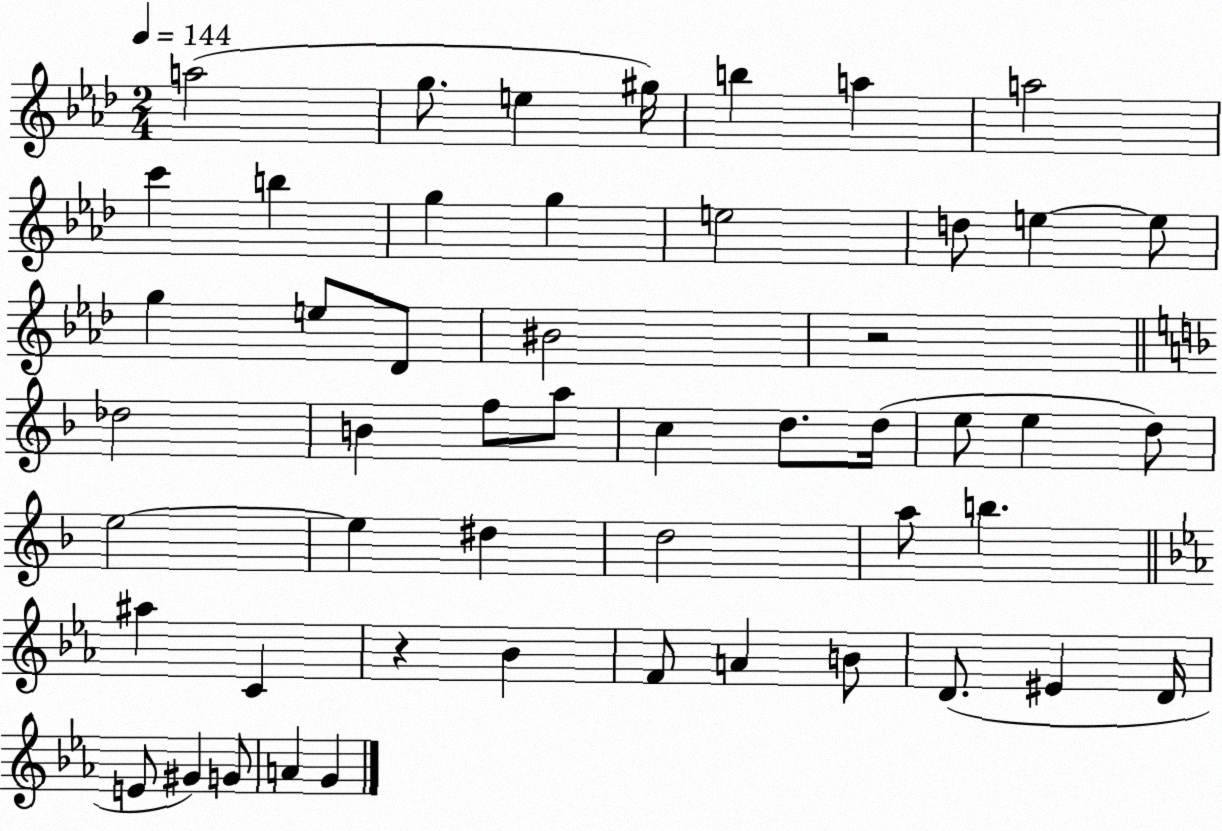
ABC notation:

X:1
T:
M:2/4
L:1/8
Q:1/4=144
K:Ab
(=a4 | g3/2 =e2 ^g/2) | =b2 =a2 | =a4 |
c'2 =b2 | g2 g2 | =e4 | =d =e2- =e |
g2 =e D | ^B4 | z4 ||
K:Dm
_d4 | =B2 f a | c2 d3/2 (d/2 | e e2 d) |
e4- | e2 ^d2 | d4 | a =b3 ||
K:Cm
^a2 C2 | z2 B2 | F =A2 =B | (D3/2 ^E2 D/2 |
=E ^G2) =G | =A2 G2 |]